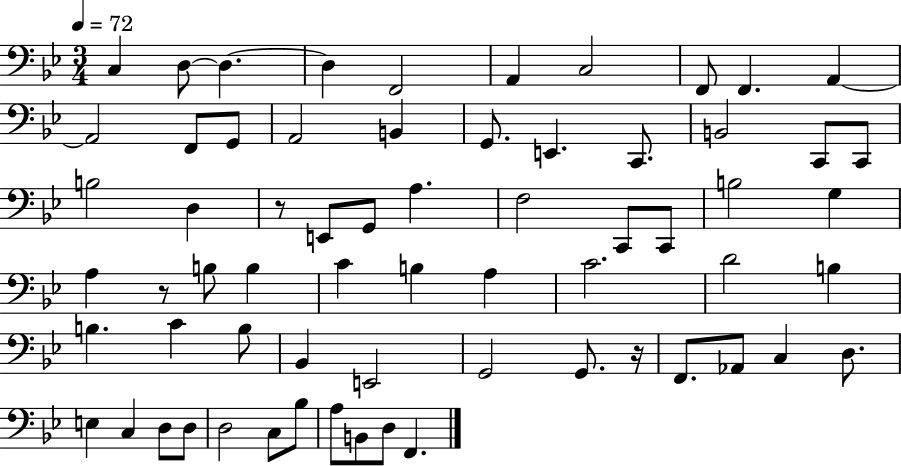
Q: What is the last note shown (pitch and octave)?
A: F2